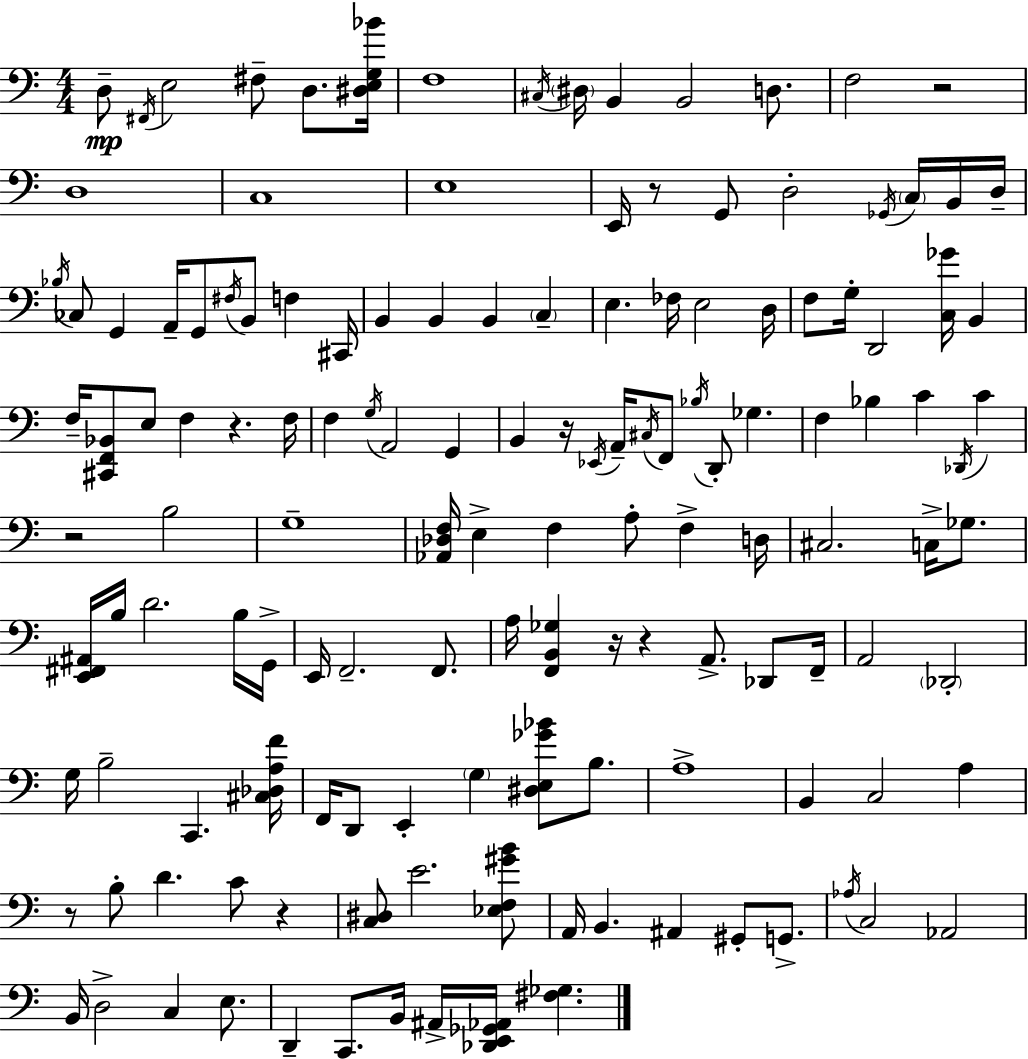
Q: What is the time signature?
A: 4/4